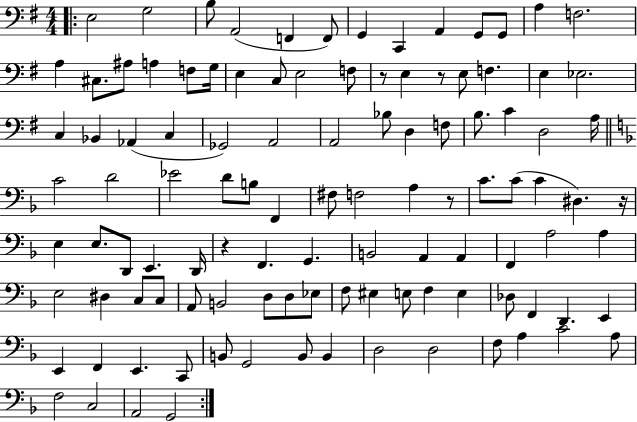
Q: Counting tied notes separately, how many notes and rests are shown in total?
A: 109